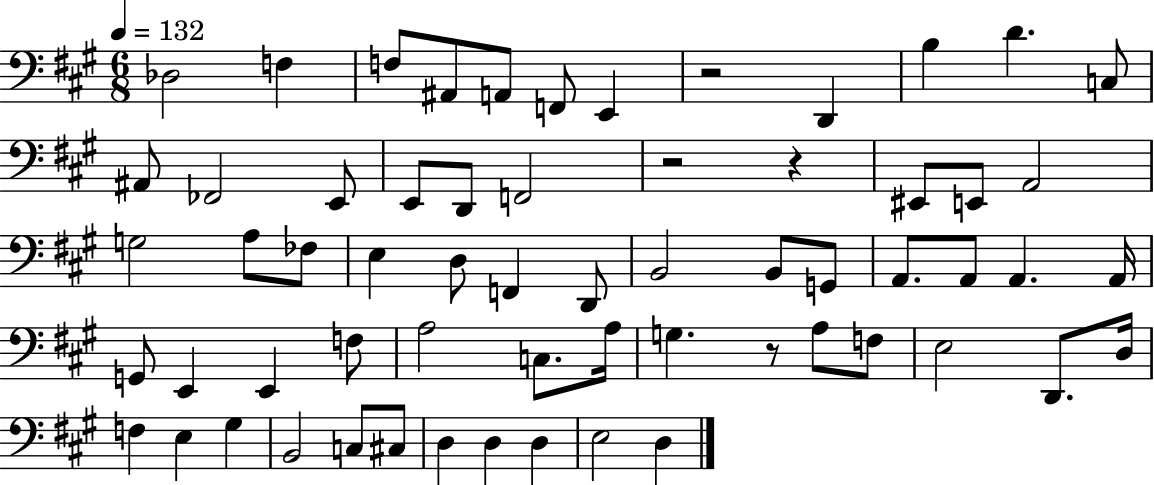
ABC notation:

X:1
T:
M:6/8
L:1/8
Q:1/4=132
K:A clef=bass
_D,4 =F,2 | =F, ^A,, =A,, =F,, E,,2 | z4 D,,2 | B,2 D3 =C, |
^A,, _F,,4 E,, | E,, D,, =F,,4 | z4 z2 | ^E,, =E,, A,,4 |
=G,4 A, _F, | E,2 D, =F,,2 D,, | B,,4 B,, =G,, | A,,3/2 A,, A,,3 A,,/2 |
=G,, E,,2 E,,2 =F, | A,4 =C,3/2 A,/2 | =G,3 z A, =F, | E,4 D,,3/2 D,/2 |
=F,2 E,2 G,2 | B,,4 =C, ^C, | D,2 D,2 D,2 | E,4 D,2 |]